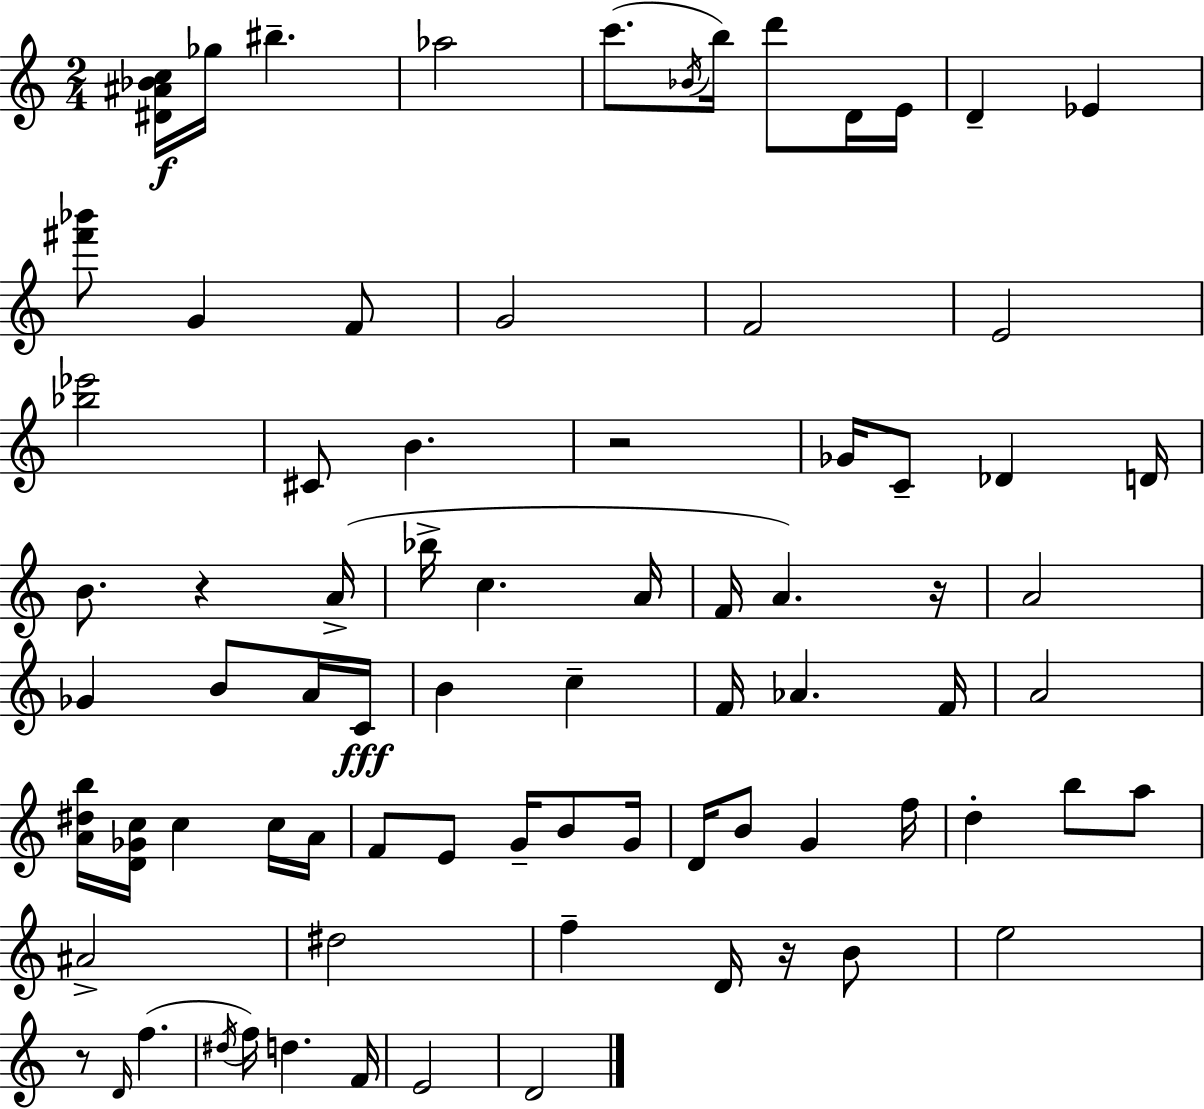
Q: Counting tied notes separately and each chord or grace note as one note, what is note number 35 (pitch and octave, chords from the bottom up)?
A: B4